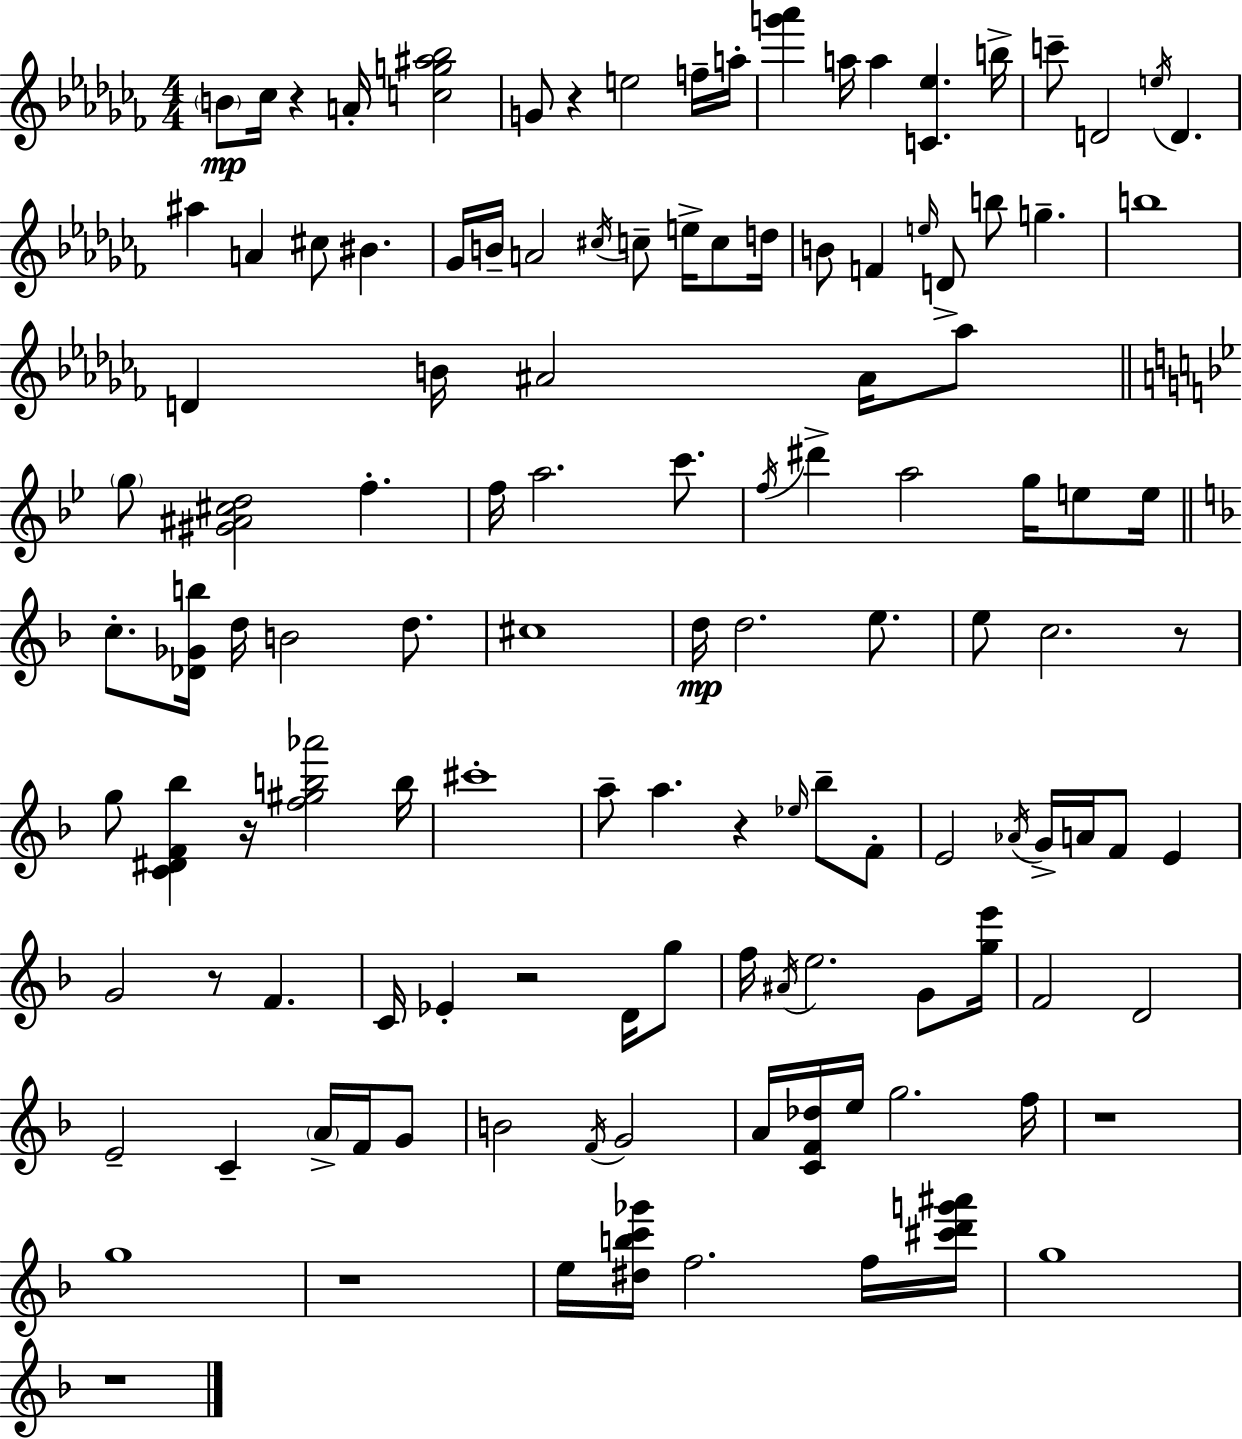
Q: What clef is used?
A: treble